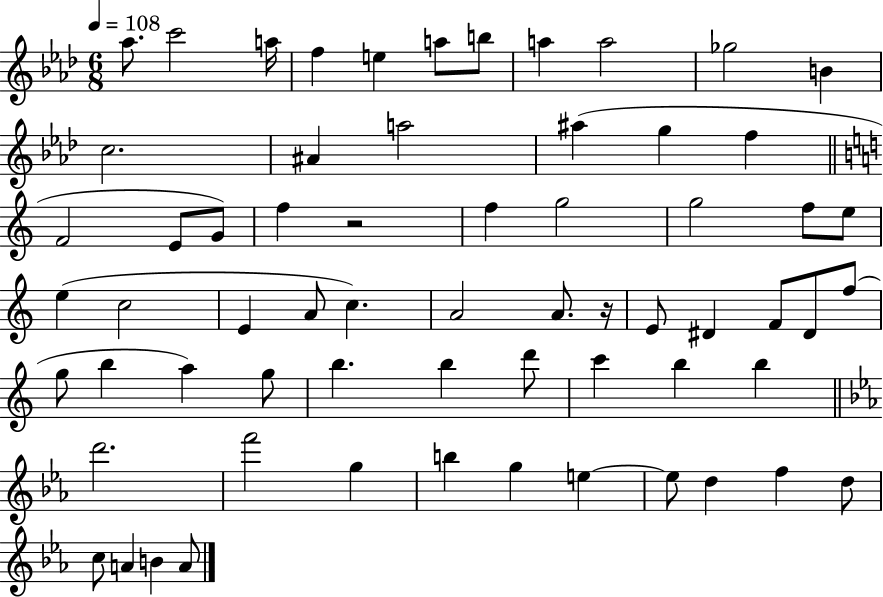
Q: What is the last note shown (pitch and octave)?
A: A4